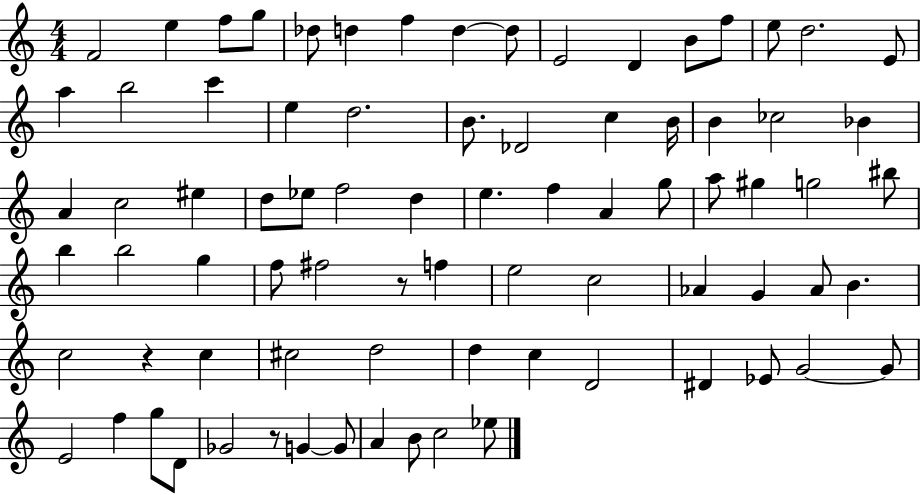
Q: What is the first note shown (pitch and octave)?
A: F4